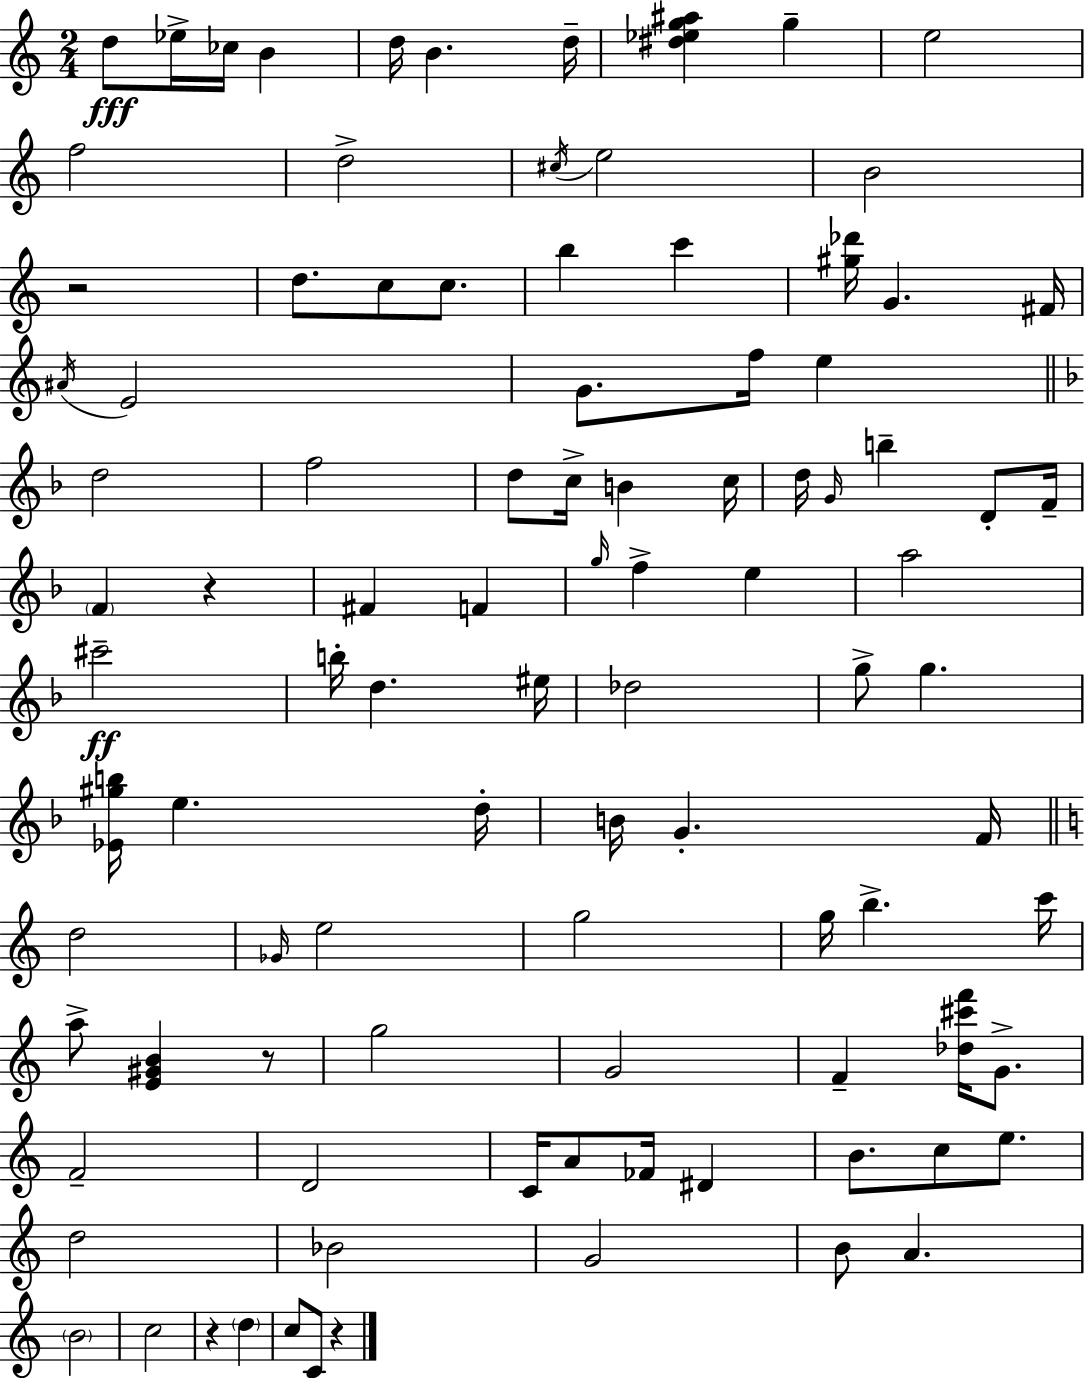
X:1
T:
M:2/4
L:1/8
K:Am
!fff!d !accent!_e/2 _c/2 B2 | d/2 B3 !tenuto!d/2 | [^d_eg^a]2 !tenuto!g2 | e4 |
f4 | !accent!d4 | {/^c/2} e4 | B4 |
z4 | d3/2 c c3/2 | b2 c'2 | [^g_d']/2 =G3 ^F/2 |
{/^A/2} E4 | G3/2 f/2 e2 ||
K:Dm
d4 | f4 | d !accent!c/2 =B2 c/2 | d/2 {G/2} !tenuto!=b2 .D !tenuto!F/2 |
F2 z2 | ^F2 =F2 | {g/2} !accent!f2 e2 | a4 |
!ff!!tenuto!^c'4 | .=b/2 d3 ^e/2 | _d4 | !accent!g g3 |
[_E^g=b]/2 =e3 .d/2 | =B/2 .G3 F/2 ||
K:Am
d4 | {_G/2} e4 | g4 | g/2 !accent!b3 c'/2 |
!accent!a [E^GB]2 z | g4 | G4 | !tenuto!F2 [_d^c'f']/2 !accent!G3/2 |
!tenuto!F4 | D4 | C/2 A _F/2 ^D2 | B3/2 c e3/2 |
d4 | _B4 | G4 | B A3 |
B4 | c4 | z2 d2 | c C z2 |]